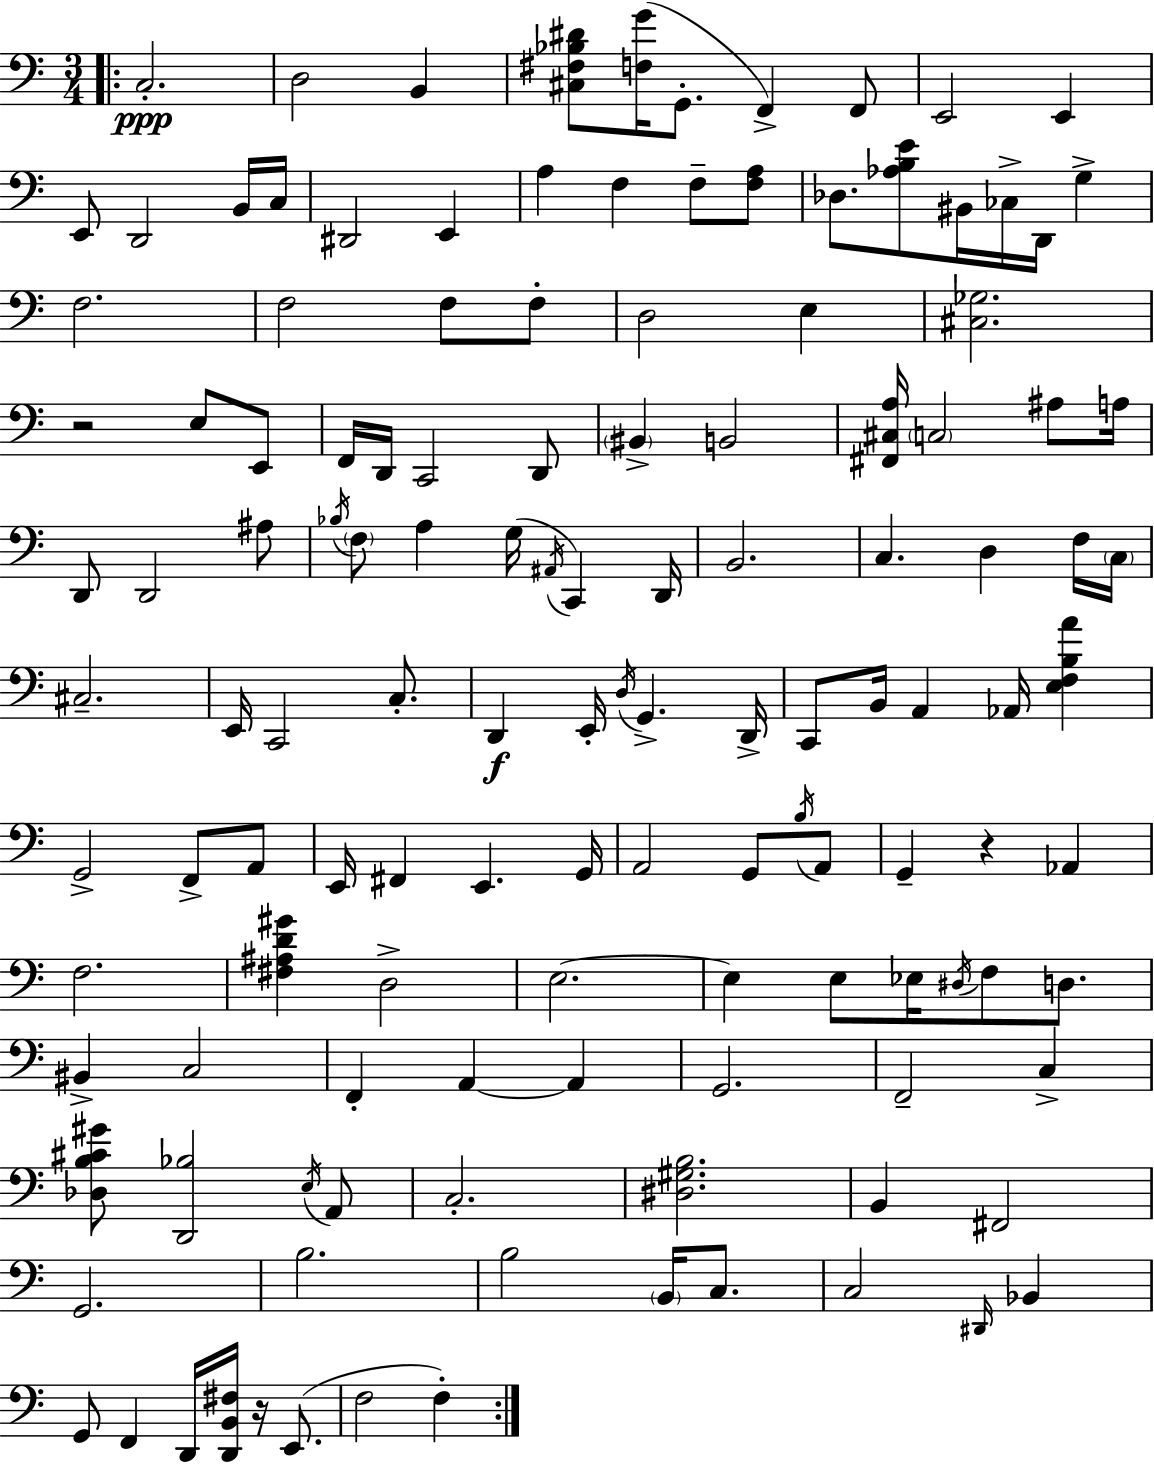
X:1
T:
M:3/4
L:1/8
K:C clef=bass
|: !ppp!.C,6 | D,4 B,,2 | [^C,^F,_B,^D] ([=F,G]/2 .G,,3/2 !accent!=F,,2) =F,, | E,,4 E,,2 |
E,, D,,4 B,,/2 C,/2 | ^D,,4 E,,2 | A,2 F,2 !tenuto!F, [F,A,] | _D,3/2 [_A,B,E] ^B,,/2 !accent!_C,/2 =D,,/2 !accent!G,2 |
F,6 | F,4 F, .F, | D,4 E,2 | [^C,_G,]6 |
z4 E, E,, | F,,/2 D,,/2 C,,4 D,, | !accent!^B,,2 =B,,4 | [^F,,^C,A,]/2 =C,4 ^A, =A,/2 |
D,, D,,4 ^A, | {/_B,/2} F, A,2 (G,/2 {/^A,,/2} C,,2) D,,/2 | B,,6 | C,3 D,2 F,/2 C,/2 |
!tenuto!^C,6 | E,,/2 C,,4 .C,3/2 | !f!D,,2 .E,,/2 {/D,/2} !accent!G,,3 !accent!D,,/2 | C,, B,,/2 A,,2 _A,,/2 [E,F,B,=A]2 |
!accent!G,,4 !accent!F,, A,, | E,,/2 ^F,,2 E,,3 G,,/2 | A,,4 G,, {/B,/2} A,, | !tenuto!G,,2 z2 _A,,2 |
F,6 | [^F,^A,D^G]2 !accent!D,4 | E,6- | E,2 E, _E,/2 {/^D,/2} F, =D,3/2 |
!accent!^B,,2 C,4 | .F,,2 A,,2- A,,2 | G,,6 | !tenuto!F,,4 !accent!C,2 |
[_D,B,^C^G] [=D,,_B,]4 {/E,/2} A,, | .C,6 | [^D,^G,B,]6 | B,,2 ^F,,4 |
G,,6 | B,6 | B,4 B,,/2 C,3/2 | C,4 {^D,,/2} _B,,2 |
G,, F,,2 D,,/2 [D,,B,,^F,]/2 z/2 (E,,3/2 | F,4 .F,2) :|